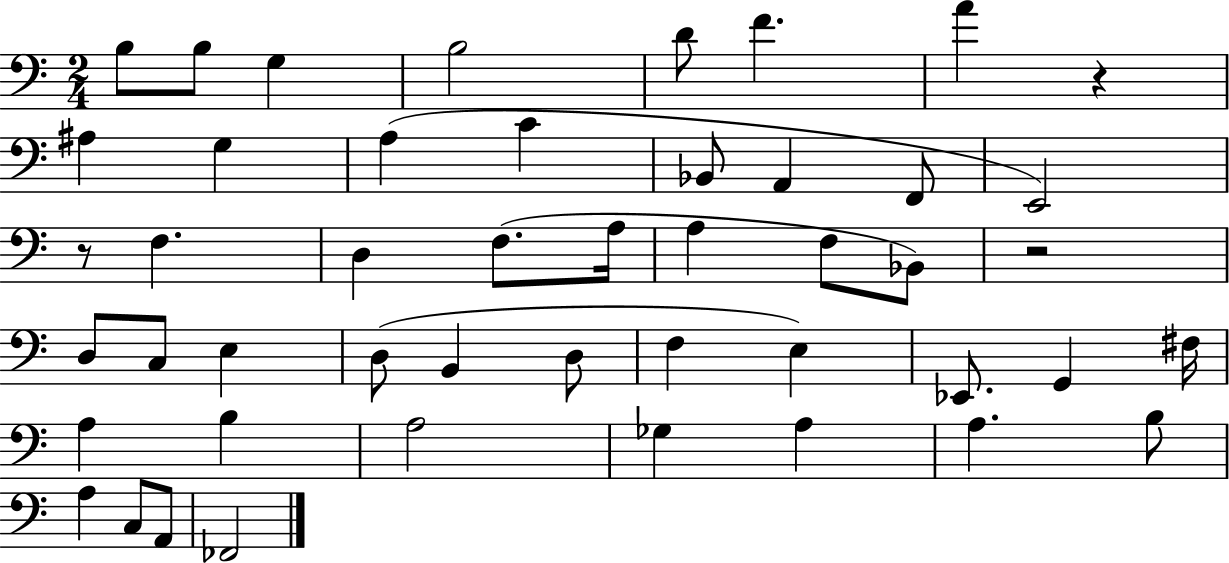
{
  \clef bass
  \numericTimeSignature
  \time 2/4
  \key c \major
  b8 b8 g4 | b2 | d'8 f'4. | a'4 r4 | \break ais4 g4 | a4( c'4 | bes,8 a,4 f,8 | e,2) | \break r8 f4. | d4 f8.( a16 | a4 f8 bes,8) | r2 | \break d8 c8 e4 | d8( b,4 d8 | f4 e4) | ees,8. g,4 fis16 | \break a4 b4 | a2 | ges4 a4 | a4. b8 | \break a4 c8 a,8 | fes,2 | \bar "|."
}